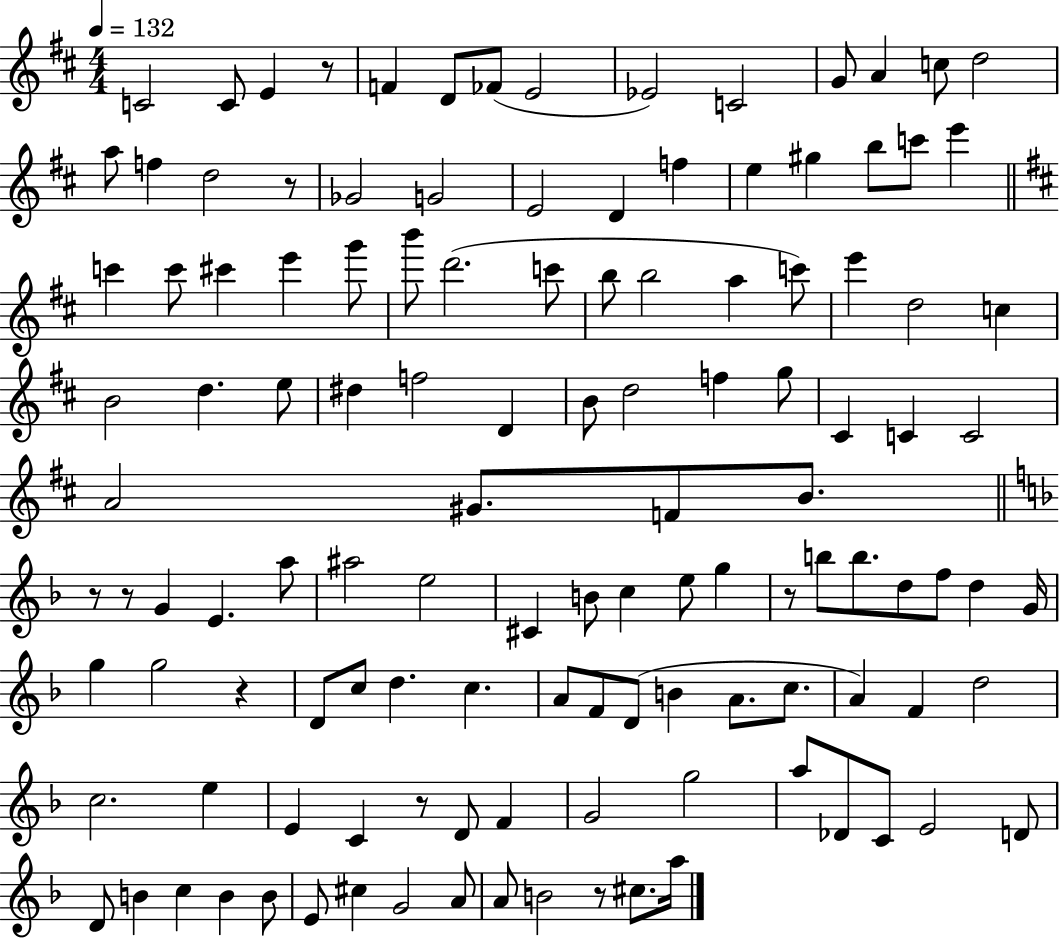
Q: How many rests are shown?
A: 8